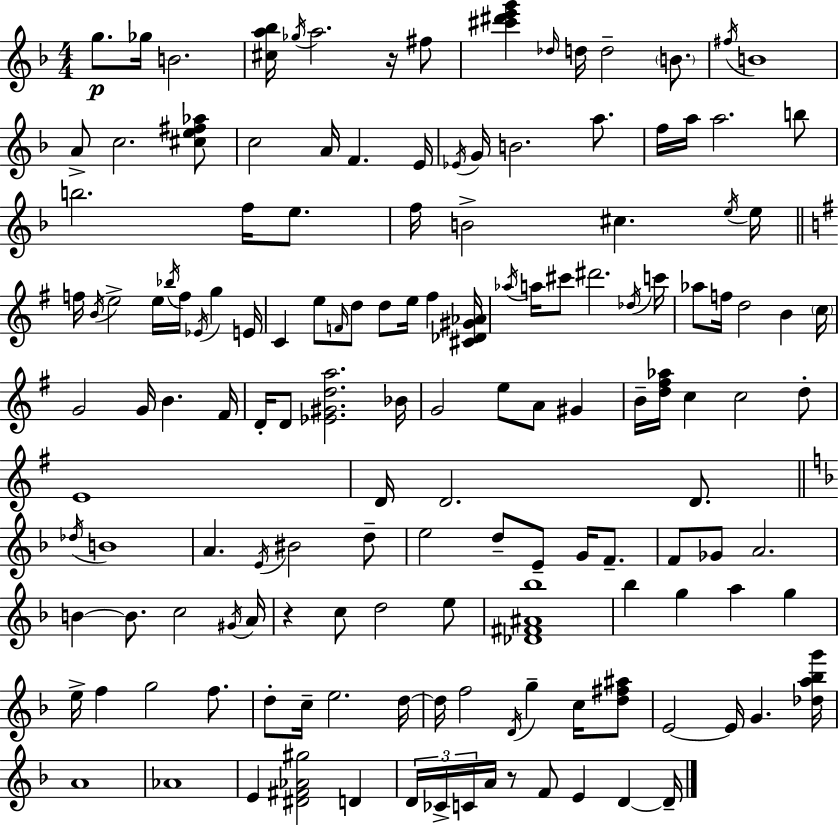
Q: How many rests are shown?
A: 3